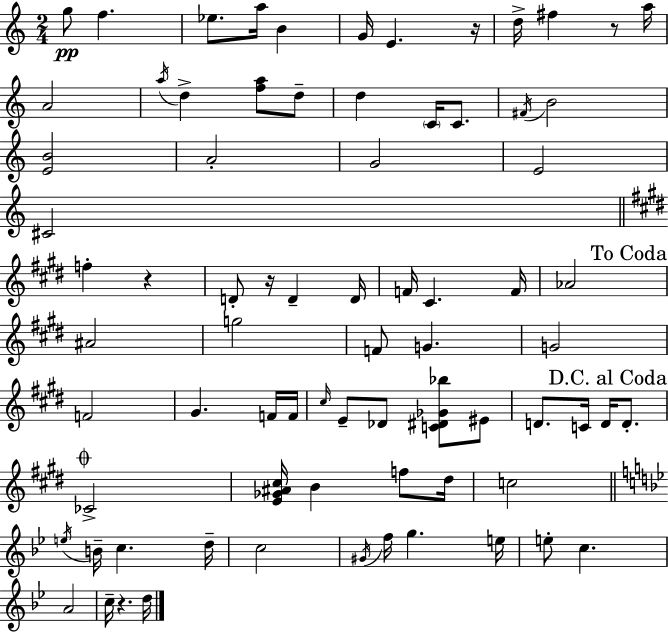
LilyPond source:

{
  \clef treble
  \numericTimeSignature
  \time 2/4
  \key a \minor
  g''8\pp f''4. | ees''8. a''16 b'4 | g'16 e'4. r16 | d''16-> fis''4 r8 a''16 | \break a'2 | \acciaccatura { a''16 } d''4-> <f'' a''>8 d''8-- | d''4 \parenthesize c'16 c'8. | \acciaccatura { fis'16 } b'2 | \break <e' b'>2 | a'2-. | g'2 | e'2 | \break cis'2 | \bar "||" \break \key e \major f''4-. r4 | d'8-. r16 d'4-- d'16 | f'16 cis'4. f'16 | aes'2 | \break \once \override Score.RehearsalMark.break-visibility = #begin-of-line-invisible \once \override Score.RehearsalMark.self-alignment-X = #RIGHT \mark "To Coda" ais'2 | g''2 | f'8 g'4. | g'2 | \break f'2 | gis'4. f'16 f'16 | \grace { cis''16 } e'8-- des'8 <c' dis' ges' bes''>8 eis'8 | d'8. c'16 d'16 d'8.-. | \break \once \override Score.RehearsalMark.break-visibility = #begin-of-line-invisible \once \override Score.RehearsalMark.self-alignment-X = #RIGHT \mark "D.C. al Coda" <>^\markup { \musicglyph "scripts.coda" } ces'2-> | <e' ges' ais' cis''>16 b'4 f''8 dis''16 | c''2 | \bar "||" \break \key bes \major \acciaccatura { e''16 } b'16-- c''4. d''16-- | c''2 | \acciaccatura { gis'16 } f''16 g''4. e''16 | e''8-. c''4. | \break a'2 | c''16-- r4. d''16 | \bar "|."
}